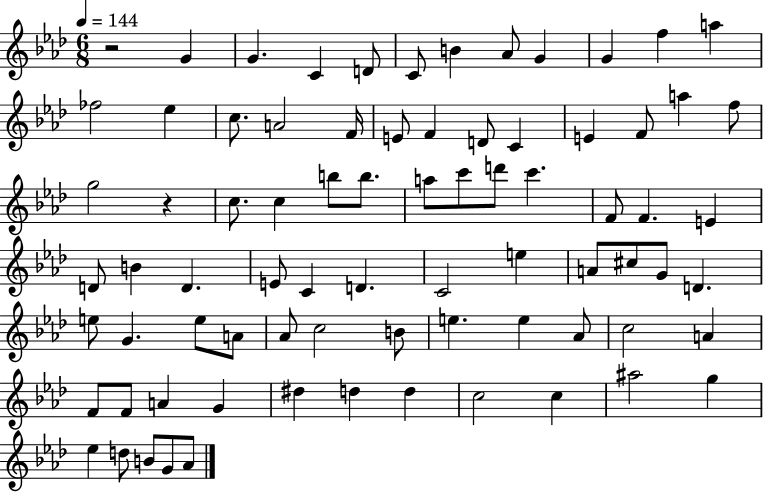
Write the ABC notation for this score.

X:1
T:
M:6/8
L:1/8
Q:1/4=144
K:Ab
z4 G2 | G3 C2 =D | C =B2 A G2 | G2 f2 =a2 |
_f4 e2 | c3/2 =A4 F/2 | =E F2 =D C2 | =E2 F =a2 f |
g4 z2 | c3/2 c2 =b =b3/2 | =a c' =d' c'3 | F F3 =E2 |
=D =B2 =D3 | =E C2 =D3 | C4 =e2 | =A ^c G =D3 |
=e G3 =e =A | A c4 =B | =e3 =e2 A | c4 =A2 |
F F =A2 G2 | ^d2 =d2 =d2 | c4 c2 | ^a4 g2 |
e2 =d =B G A |]